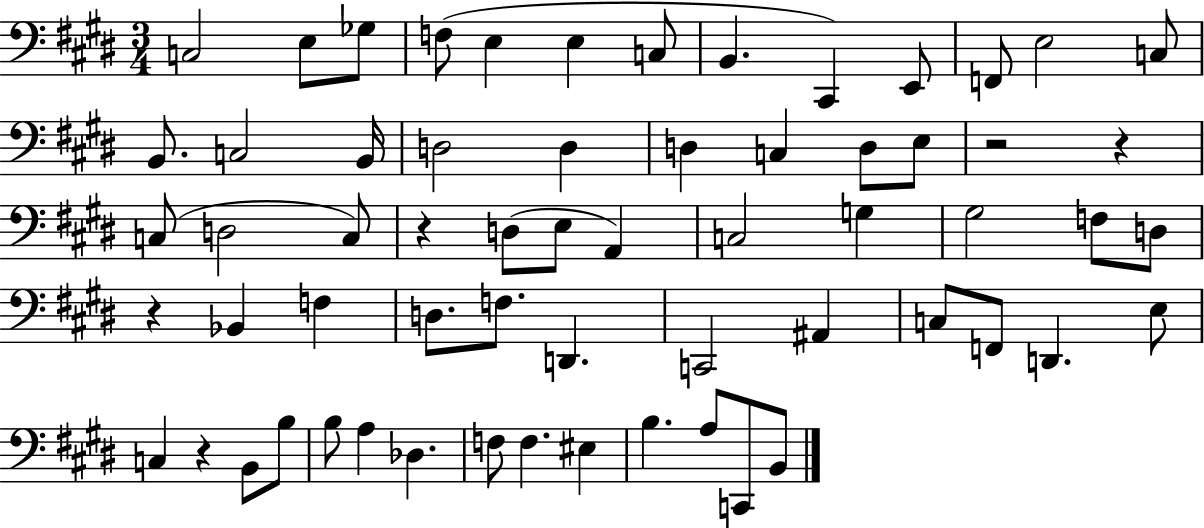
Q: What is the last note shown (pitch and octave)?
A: B2